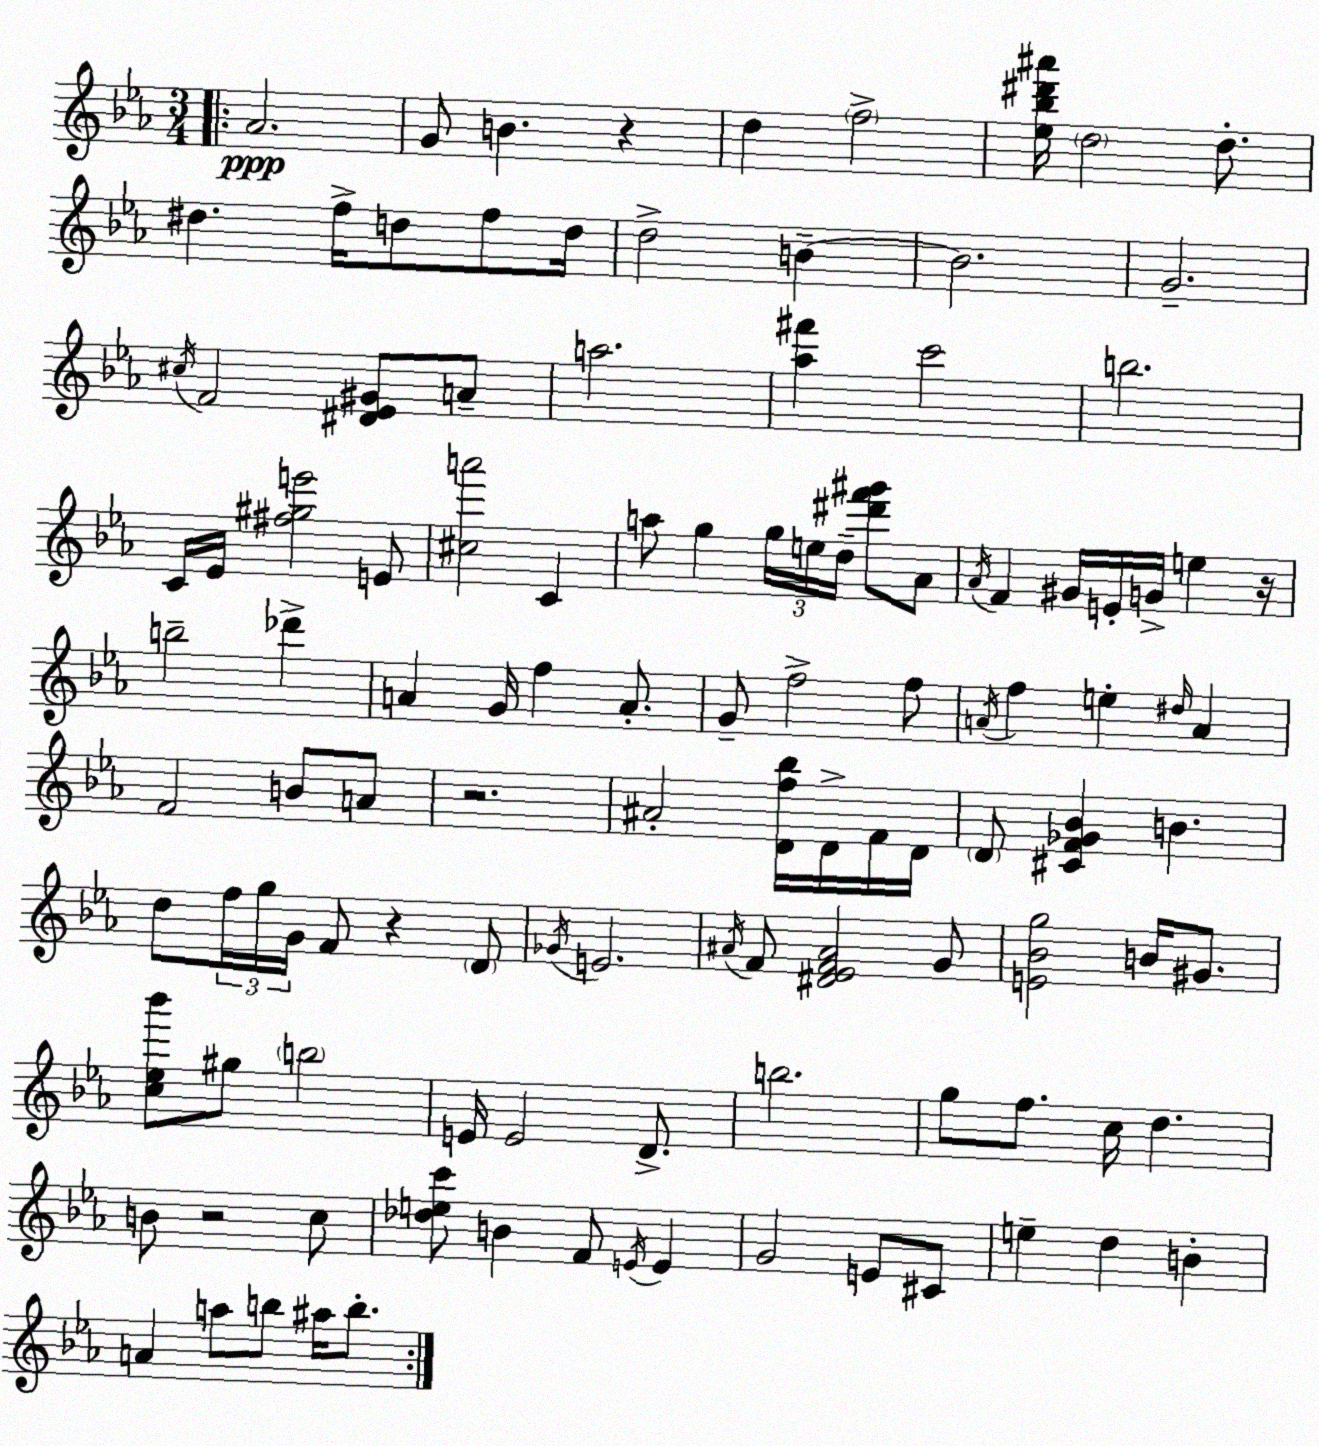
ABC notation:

X:1
T:
M:3/4
L:1/8
K:Eb
|: !ppp!A6 | G =B3 z2 | d2 !accent!f4 | [eb^d'^a']/2 =d4 .=d3/2 |
^d3 !accent!f/2 =d f =d/2 | !accent!d4 !tenuto!=B2- | =B6 | !tenuto!G6 |
{/^c/2} F4 [^DE^G] !tenuto!=A | =a6 | [a^f']2 c'4 | =b6 |
C/2 E/2 [^f^g=e']4 =E | [^c=a']4 =C2 | =a g2 (3g/2 =e/2 !tenuto!d/2 [^d'f'^g'] _A | {/A/2} F2 ^G/2 .=E/2 !accent!=G/2 =e2 z/2 |
!tenuto!=b4 !accent!_d'2 | =A2 G/2 f2 .=A3/2 | !tenuto!G !accent!f4 f | {/=A/2} f2 .=e2 {^d/2} =A2 |
F4 =B =A | z6 | .^A4 [Dfb]/2 !accent!D/2 F/2 D/2 | D [^CF_GB]2 =B3 |
d (3f/2 g/2 G/2 F z2 D | {/_G/2} =E6 | {/^A/2} F [^DEF^A]4 G | [=EBg]4 =B/2 ^G3/2 |
[ceb'] ^g =b4 | =E/2 =E4 !accent!D3/2 | =b6 | g f3/2 c/2 d3 |
=B z4 c | [_d=ec'] =B2 F {/=E/2} =E2 | G4 =E ^C | !tenuto!=e2 d2 .=B2 |
=A2 =a =b ^a/2 .=b3/2 :|